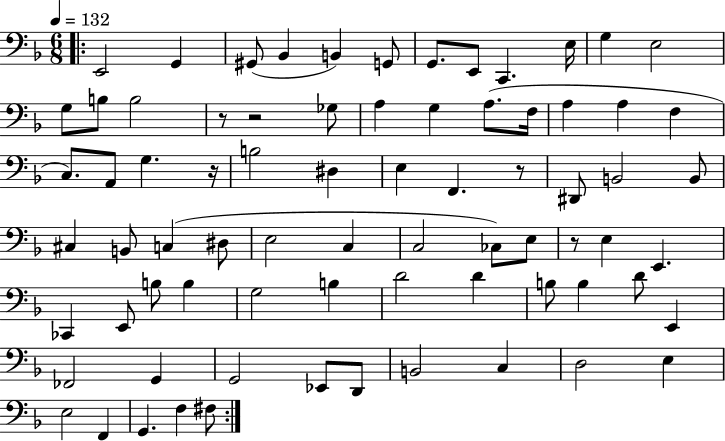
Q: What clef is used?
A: bass